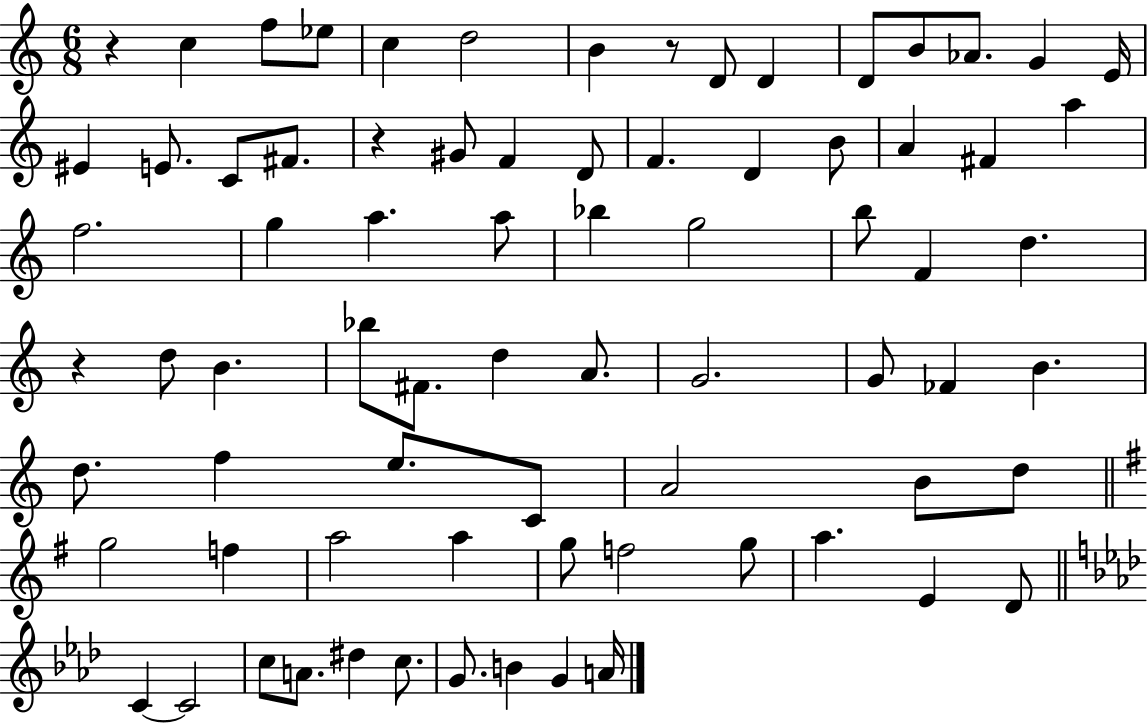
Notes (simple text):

R/q C5/q F5/e Eb5/e C5/q D5/h B4/q R/e D4/e D4/q D4/e B4/e Ab4/e. G4/q E4/s E#4/q E4/e. C4/e F#4/e. R/q G#4/e F4/q D4/e F4/q. D4/q B4/e A4/q F#4/q A5/q F5/h. G5/q A5/q. A5/e Bb5/q G5/h B5/e F4/q D5/q. R/q D5/e B4/q. Bb5/e F#4/e. D5/q A4/e. G4/h. G4/e Fb4/q B4/q. D5/e. F5/q E5/e. C4/e A4/h B4/e D5/e G5/h F5/q A5/h A5/q G5/e F5/h G5/e A5/q. E4/q D4/e C4/q C4/h C5/e A4/e. D#5/q C5/e. G4/e. B4/q G4/q A4/s